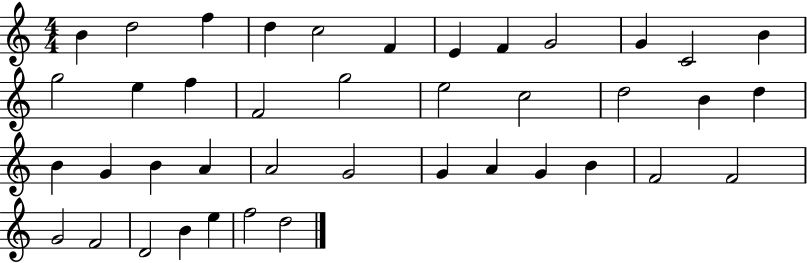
X:1
T:
M:4/4
L:1/8
K:C
B2 d4 f2 | d2 c4 F2 | E2 F2 G4 | G2 C4 B2 |
g4 e2 f2 | F4 g4 | e4 c4 | d4 B2 d2 |
B2 G2 B2 A2 | A4 G4 | G2 A2 G2 B2 | F4 F4 |
G4 F4 | D4 B2 e2 | f4 d4 |]